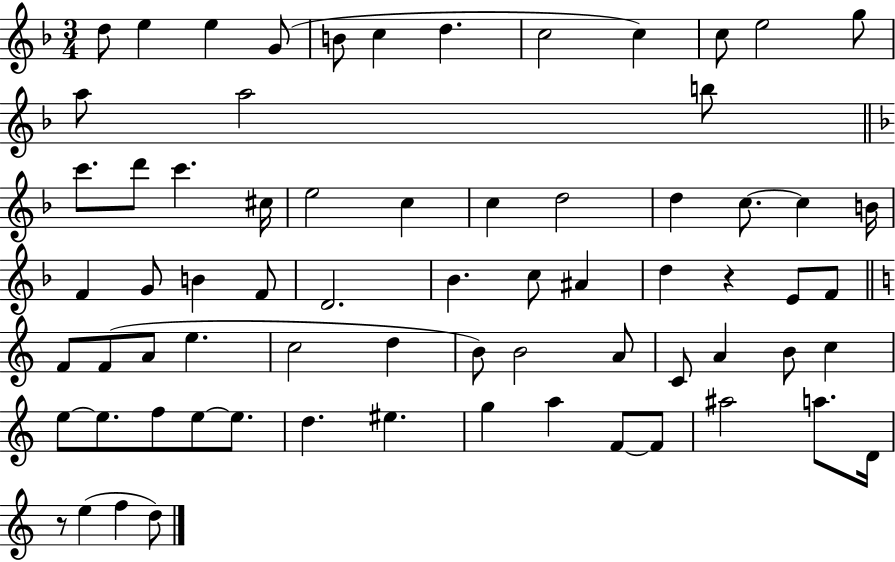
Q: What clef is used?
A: treble